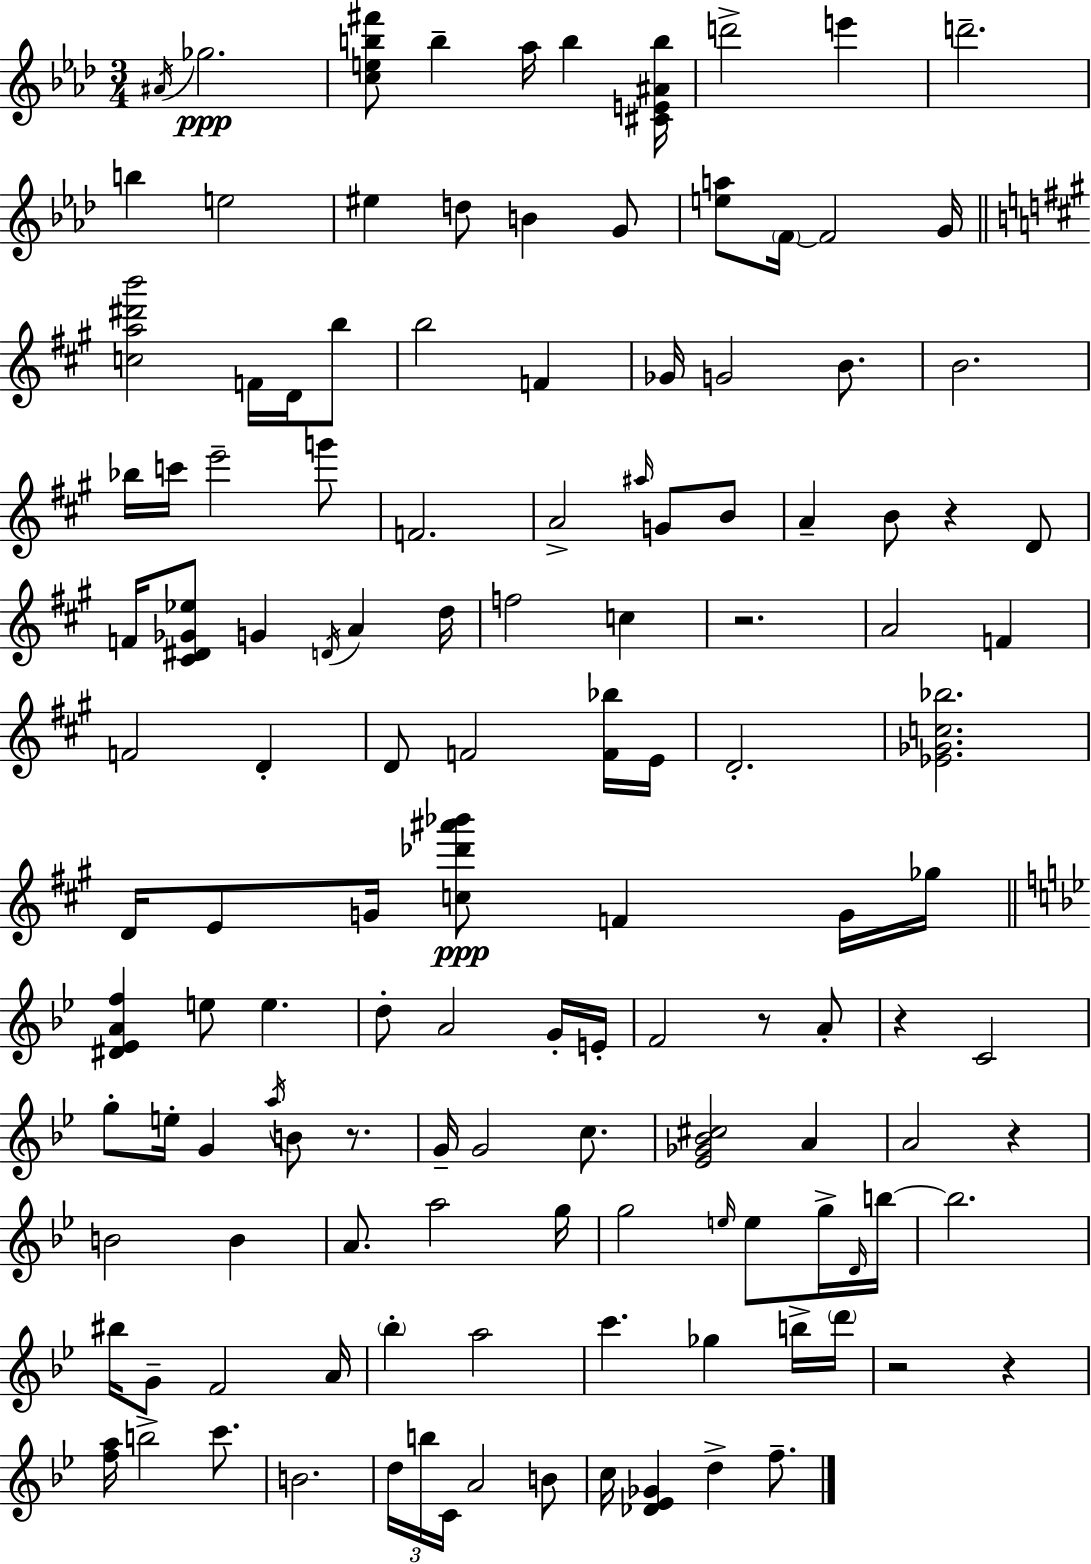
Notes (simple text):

{A#4/s} Gb5/h. [C5,E5,B5,F#6]/e B5/q Ab5/s B5/q [C#4,E4,A#4,B5]/s D6/h E6/q D6/h. B5/q E5/h E#5/q D5/e B4/q G4/e [E5,A5]/e F4/s F4/h G4/s [C5,A5,D#6,B6]/h F4/s D4/s B5/e B5/h F4/q Gb4/s G4/h B4/e. B4/h. Bb5/s C6/s E6/h G6/e F4/h. A4/h {A#5/s} G4/e B4/e A4/q B4/e R/q D4/e F4/s [C#4,D#4,Gb4,Eb5]/e G4/q {D4/s} A4/q D5/s F5/h C5/q R/h. A4/h F4/q F4/h D4/q D4/e F4/h [F4,Bb5]/s E4/s D4/h. [Eb4,Gb4,C5,Bb5]/h. D4/s E4/e G4/s [C5,Db6,A#6,Bb6]/e F4/q G4/s Gb5/s [D#4,Eb4,A4,F5]/q E5/e E5/q. D5/e A4/h G4/s E4/s F4/h R/e A4/e R/q C4/h G5/e E5/s G4/q {A5/s} B4/e R/e. G4/s G4/h C5/e. [Eb4,Gb4,Bb4,C#5]/h A4/q A4/h R/q B4/h B4/q A4/e. A5/h G5/s G5/h {E5/s} E5/e G5/s {D4/s} B5/s B5/h. B#5/s G4/e F4/h A4/s Bb5/q A5/h C6/q. Gb5/q B5/s D6/s R/h R/q [F5,A5]/s B5/h C6/e. B4/h. 3(D5/s B5/s C4/s) A4/h B4/e C5/s [Db4,Eb4,Gb4]/q D5/q F5/e.